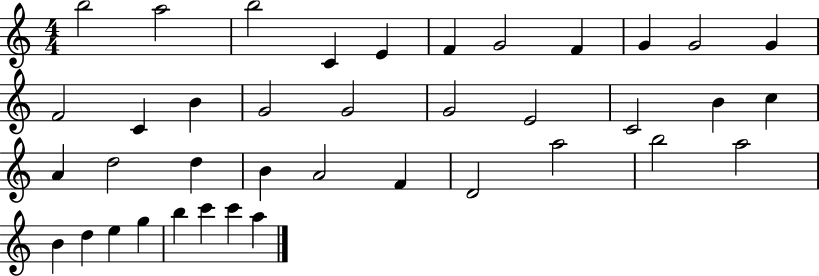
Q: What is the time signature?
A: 4/4